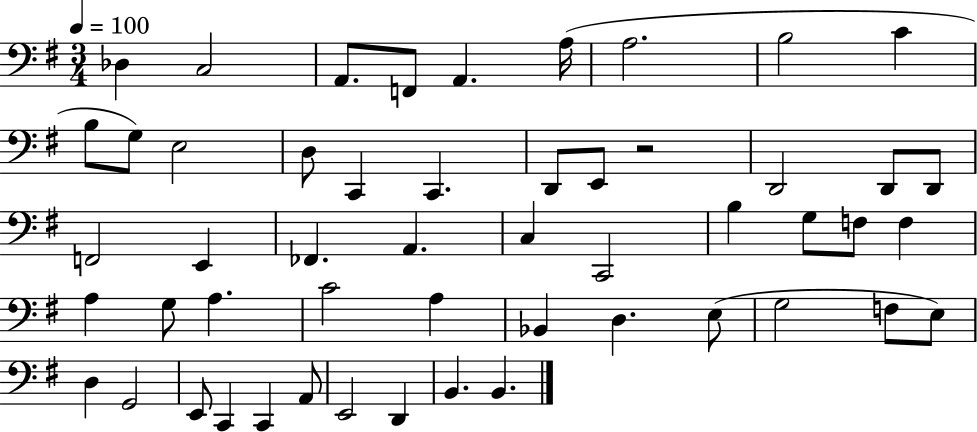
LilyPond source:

{
  \clef bass
  \numericTimeSignature
  \time 3/4
  \key g \major
  \tempo 4 = 100
  des4 c2 | a,8. f,8 a,4. a16( | a2. | b2 c'4 | \break b8 g8) e2 | d8 c,4 c,4. | d,8 e,8 r2 | d,2 d,8 d,8 | \break f,2 e,4 | fes,4. a,4. | c4 c,2 | b4 g8 f8 f4 | \break a4 g8 a4. | c'2 a4 | bes,4 d4. e8( | g2 f8 e8) | \break d4 g,2 | e,8 c,4 c,4 a,8 | e,2 d,4 | b,4. b,4. | \break \bar "|."
}